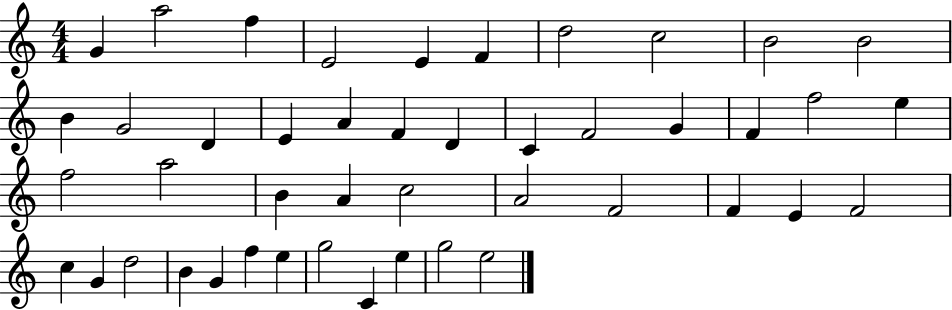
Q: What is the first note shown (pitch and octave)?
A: G4